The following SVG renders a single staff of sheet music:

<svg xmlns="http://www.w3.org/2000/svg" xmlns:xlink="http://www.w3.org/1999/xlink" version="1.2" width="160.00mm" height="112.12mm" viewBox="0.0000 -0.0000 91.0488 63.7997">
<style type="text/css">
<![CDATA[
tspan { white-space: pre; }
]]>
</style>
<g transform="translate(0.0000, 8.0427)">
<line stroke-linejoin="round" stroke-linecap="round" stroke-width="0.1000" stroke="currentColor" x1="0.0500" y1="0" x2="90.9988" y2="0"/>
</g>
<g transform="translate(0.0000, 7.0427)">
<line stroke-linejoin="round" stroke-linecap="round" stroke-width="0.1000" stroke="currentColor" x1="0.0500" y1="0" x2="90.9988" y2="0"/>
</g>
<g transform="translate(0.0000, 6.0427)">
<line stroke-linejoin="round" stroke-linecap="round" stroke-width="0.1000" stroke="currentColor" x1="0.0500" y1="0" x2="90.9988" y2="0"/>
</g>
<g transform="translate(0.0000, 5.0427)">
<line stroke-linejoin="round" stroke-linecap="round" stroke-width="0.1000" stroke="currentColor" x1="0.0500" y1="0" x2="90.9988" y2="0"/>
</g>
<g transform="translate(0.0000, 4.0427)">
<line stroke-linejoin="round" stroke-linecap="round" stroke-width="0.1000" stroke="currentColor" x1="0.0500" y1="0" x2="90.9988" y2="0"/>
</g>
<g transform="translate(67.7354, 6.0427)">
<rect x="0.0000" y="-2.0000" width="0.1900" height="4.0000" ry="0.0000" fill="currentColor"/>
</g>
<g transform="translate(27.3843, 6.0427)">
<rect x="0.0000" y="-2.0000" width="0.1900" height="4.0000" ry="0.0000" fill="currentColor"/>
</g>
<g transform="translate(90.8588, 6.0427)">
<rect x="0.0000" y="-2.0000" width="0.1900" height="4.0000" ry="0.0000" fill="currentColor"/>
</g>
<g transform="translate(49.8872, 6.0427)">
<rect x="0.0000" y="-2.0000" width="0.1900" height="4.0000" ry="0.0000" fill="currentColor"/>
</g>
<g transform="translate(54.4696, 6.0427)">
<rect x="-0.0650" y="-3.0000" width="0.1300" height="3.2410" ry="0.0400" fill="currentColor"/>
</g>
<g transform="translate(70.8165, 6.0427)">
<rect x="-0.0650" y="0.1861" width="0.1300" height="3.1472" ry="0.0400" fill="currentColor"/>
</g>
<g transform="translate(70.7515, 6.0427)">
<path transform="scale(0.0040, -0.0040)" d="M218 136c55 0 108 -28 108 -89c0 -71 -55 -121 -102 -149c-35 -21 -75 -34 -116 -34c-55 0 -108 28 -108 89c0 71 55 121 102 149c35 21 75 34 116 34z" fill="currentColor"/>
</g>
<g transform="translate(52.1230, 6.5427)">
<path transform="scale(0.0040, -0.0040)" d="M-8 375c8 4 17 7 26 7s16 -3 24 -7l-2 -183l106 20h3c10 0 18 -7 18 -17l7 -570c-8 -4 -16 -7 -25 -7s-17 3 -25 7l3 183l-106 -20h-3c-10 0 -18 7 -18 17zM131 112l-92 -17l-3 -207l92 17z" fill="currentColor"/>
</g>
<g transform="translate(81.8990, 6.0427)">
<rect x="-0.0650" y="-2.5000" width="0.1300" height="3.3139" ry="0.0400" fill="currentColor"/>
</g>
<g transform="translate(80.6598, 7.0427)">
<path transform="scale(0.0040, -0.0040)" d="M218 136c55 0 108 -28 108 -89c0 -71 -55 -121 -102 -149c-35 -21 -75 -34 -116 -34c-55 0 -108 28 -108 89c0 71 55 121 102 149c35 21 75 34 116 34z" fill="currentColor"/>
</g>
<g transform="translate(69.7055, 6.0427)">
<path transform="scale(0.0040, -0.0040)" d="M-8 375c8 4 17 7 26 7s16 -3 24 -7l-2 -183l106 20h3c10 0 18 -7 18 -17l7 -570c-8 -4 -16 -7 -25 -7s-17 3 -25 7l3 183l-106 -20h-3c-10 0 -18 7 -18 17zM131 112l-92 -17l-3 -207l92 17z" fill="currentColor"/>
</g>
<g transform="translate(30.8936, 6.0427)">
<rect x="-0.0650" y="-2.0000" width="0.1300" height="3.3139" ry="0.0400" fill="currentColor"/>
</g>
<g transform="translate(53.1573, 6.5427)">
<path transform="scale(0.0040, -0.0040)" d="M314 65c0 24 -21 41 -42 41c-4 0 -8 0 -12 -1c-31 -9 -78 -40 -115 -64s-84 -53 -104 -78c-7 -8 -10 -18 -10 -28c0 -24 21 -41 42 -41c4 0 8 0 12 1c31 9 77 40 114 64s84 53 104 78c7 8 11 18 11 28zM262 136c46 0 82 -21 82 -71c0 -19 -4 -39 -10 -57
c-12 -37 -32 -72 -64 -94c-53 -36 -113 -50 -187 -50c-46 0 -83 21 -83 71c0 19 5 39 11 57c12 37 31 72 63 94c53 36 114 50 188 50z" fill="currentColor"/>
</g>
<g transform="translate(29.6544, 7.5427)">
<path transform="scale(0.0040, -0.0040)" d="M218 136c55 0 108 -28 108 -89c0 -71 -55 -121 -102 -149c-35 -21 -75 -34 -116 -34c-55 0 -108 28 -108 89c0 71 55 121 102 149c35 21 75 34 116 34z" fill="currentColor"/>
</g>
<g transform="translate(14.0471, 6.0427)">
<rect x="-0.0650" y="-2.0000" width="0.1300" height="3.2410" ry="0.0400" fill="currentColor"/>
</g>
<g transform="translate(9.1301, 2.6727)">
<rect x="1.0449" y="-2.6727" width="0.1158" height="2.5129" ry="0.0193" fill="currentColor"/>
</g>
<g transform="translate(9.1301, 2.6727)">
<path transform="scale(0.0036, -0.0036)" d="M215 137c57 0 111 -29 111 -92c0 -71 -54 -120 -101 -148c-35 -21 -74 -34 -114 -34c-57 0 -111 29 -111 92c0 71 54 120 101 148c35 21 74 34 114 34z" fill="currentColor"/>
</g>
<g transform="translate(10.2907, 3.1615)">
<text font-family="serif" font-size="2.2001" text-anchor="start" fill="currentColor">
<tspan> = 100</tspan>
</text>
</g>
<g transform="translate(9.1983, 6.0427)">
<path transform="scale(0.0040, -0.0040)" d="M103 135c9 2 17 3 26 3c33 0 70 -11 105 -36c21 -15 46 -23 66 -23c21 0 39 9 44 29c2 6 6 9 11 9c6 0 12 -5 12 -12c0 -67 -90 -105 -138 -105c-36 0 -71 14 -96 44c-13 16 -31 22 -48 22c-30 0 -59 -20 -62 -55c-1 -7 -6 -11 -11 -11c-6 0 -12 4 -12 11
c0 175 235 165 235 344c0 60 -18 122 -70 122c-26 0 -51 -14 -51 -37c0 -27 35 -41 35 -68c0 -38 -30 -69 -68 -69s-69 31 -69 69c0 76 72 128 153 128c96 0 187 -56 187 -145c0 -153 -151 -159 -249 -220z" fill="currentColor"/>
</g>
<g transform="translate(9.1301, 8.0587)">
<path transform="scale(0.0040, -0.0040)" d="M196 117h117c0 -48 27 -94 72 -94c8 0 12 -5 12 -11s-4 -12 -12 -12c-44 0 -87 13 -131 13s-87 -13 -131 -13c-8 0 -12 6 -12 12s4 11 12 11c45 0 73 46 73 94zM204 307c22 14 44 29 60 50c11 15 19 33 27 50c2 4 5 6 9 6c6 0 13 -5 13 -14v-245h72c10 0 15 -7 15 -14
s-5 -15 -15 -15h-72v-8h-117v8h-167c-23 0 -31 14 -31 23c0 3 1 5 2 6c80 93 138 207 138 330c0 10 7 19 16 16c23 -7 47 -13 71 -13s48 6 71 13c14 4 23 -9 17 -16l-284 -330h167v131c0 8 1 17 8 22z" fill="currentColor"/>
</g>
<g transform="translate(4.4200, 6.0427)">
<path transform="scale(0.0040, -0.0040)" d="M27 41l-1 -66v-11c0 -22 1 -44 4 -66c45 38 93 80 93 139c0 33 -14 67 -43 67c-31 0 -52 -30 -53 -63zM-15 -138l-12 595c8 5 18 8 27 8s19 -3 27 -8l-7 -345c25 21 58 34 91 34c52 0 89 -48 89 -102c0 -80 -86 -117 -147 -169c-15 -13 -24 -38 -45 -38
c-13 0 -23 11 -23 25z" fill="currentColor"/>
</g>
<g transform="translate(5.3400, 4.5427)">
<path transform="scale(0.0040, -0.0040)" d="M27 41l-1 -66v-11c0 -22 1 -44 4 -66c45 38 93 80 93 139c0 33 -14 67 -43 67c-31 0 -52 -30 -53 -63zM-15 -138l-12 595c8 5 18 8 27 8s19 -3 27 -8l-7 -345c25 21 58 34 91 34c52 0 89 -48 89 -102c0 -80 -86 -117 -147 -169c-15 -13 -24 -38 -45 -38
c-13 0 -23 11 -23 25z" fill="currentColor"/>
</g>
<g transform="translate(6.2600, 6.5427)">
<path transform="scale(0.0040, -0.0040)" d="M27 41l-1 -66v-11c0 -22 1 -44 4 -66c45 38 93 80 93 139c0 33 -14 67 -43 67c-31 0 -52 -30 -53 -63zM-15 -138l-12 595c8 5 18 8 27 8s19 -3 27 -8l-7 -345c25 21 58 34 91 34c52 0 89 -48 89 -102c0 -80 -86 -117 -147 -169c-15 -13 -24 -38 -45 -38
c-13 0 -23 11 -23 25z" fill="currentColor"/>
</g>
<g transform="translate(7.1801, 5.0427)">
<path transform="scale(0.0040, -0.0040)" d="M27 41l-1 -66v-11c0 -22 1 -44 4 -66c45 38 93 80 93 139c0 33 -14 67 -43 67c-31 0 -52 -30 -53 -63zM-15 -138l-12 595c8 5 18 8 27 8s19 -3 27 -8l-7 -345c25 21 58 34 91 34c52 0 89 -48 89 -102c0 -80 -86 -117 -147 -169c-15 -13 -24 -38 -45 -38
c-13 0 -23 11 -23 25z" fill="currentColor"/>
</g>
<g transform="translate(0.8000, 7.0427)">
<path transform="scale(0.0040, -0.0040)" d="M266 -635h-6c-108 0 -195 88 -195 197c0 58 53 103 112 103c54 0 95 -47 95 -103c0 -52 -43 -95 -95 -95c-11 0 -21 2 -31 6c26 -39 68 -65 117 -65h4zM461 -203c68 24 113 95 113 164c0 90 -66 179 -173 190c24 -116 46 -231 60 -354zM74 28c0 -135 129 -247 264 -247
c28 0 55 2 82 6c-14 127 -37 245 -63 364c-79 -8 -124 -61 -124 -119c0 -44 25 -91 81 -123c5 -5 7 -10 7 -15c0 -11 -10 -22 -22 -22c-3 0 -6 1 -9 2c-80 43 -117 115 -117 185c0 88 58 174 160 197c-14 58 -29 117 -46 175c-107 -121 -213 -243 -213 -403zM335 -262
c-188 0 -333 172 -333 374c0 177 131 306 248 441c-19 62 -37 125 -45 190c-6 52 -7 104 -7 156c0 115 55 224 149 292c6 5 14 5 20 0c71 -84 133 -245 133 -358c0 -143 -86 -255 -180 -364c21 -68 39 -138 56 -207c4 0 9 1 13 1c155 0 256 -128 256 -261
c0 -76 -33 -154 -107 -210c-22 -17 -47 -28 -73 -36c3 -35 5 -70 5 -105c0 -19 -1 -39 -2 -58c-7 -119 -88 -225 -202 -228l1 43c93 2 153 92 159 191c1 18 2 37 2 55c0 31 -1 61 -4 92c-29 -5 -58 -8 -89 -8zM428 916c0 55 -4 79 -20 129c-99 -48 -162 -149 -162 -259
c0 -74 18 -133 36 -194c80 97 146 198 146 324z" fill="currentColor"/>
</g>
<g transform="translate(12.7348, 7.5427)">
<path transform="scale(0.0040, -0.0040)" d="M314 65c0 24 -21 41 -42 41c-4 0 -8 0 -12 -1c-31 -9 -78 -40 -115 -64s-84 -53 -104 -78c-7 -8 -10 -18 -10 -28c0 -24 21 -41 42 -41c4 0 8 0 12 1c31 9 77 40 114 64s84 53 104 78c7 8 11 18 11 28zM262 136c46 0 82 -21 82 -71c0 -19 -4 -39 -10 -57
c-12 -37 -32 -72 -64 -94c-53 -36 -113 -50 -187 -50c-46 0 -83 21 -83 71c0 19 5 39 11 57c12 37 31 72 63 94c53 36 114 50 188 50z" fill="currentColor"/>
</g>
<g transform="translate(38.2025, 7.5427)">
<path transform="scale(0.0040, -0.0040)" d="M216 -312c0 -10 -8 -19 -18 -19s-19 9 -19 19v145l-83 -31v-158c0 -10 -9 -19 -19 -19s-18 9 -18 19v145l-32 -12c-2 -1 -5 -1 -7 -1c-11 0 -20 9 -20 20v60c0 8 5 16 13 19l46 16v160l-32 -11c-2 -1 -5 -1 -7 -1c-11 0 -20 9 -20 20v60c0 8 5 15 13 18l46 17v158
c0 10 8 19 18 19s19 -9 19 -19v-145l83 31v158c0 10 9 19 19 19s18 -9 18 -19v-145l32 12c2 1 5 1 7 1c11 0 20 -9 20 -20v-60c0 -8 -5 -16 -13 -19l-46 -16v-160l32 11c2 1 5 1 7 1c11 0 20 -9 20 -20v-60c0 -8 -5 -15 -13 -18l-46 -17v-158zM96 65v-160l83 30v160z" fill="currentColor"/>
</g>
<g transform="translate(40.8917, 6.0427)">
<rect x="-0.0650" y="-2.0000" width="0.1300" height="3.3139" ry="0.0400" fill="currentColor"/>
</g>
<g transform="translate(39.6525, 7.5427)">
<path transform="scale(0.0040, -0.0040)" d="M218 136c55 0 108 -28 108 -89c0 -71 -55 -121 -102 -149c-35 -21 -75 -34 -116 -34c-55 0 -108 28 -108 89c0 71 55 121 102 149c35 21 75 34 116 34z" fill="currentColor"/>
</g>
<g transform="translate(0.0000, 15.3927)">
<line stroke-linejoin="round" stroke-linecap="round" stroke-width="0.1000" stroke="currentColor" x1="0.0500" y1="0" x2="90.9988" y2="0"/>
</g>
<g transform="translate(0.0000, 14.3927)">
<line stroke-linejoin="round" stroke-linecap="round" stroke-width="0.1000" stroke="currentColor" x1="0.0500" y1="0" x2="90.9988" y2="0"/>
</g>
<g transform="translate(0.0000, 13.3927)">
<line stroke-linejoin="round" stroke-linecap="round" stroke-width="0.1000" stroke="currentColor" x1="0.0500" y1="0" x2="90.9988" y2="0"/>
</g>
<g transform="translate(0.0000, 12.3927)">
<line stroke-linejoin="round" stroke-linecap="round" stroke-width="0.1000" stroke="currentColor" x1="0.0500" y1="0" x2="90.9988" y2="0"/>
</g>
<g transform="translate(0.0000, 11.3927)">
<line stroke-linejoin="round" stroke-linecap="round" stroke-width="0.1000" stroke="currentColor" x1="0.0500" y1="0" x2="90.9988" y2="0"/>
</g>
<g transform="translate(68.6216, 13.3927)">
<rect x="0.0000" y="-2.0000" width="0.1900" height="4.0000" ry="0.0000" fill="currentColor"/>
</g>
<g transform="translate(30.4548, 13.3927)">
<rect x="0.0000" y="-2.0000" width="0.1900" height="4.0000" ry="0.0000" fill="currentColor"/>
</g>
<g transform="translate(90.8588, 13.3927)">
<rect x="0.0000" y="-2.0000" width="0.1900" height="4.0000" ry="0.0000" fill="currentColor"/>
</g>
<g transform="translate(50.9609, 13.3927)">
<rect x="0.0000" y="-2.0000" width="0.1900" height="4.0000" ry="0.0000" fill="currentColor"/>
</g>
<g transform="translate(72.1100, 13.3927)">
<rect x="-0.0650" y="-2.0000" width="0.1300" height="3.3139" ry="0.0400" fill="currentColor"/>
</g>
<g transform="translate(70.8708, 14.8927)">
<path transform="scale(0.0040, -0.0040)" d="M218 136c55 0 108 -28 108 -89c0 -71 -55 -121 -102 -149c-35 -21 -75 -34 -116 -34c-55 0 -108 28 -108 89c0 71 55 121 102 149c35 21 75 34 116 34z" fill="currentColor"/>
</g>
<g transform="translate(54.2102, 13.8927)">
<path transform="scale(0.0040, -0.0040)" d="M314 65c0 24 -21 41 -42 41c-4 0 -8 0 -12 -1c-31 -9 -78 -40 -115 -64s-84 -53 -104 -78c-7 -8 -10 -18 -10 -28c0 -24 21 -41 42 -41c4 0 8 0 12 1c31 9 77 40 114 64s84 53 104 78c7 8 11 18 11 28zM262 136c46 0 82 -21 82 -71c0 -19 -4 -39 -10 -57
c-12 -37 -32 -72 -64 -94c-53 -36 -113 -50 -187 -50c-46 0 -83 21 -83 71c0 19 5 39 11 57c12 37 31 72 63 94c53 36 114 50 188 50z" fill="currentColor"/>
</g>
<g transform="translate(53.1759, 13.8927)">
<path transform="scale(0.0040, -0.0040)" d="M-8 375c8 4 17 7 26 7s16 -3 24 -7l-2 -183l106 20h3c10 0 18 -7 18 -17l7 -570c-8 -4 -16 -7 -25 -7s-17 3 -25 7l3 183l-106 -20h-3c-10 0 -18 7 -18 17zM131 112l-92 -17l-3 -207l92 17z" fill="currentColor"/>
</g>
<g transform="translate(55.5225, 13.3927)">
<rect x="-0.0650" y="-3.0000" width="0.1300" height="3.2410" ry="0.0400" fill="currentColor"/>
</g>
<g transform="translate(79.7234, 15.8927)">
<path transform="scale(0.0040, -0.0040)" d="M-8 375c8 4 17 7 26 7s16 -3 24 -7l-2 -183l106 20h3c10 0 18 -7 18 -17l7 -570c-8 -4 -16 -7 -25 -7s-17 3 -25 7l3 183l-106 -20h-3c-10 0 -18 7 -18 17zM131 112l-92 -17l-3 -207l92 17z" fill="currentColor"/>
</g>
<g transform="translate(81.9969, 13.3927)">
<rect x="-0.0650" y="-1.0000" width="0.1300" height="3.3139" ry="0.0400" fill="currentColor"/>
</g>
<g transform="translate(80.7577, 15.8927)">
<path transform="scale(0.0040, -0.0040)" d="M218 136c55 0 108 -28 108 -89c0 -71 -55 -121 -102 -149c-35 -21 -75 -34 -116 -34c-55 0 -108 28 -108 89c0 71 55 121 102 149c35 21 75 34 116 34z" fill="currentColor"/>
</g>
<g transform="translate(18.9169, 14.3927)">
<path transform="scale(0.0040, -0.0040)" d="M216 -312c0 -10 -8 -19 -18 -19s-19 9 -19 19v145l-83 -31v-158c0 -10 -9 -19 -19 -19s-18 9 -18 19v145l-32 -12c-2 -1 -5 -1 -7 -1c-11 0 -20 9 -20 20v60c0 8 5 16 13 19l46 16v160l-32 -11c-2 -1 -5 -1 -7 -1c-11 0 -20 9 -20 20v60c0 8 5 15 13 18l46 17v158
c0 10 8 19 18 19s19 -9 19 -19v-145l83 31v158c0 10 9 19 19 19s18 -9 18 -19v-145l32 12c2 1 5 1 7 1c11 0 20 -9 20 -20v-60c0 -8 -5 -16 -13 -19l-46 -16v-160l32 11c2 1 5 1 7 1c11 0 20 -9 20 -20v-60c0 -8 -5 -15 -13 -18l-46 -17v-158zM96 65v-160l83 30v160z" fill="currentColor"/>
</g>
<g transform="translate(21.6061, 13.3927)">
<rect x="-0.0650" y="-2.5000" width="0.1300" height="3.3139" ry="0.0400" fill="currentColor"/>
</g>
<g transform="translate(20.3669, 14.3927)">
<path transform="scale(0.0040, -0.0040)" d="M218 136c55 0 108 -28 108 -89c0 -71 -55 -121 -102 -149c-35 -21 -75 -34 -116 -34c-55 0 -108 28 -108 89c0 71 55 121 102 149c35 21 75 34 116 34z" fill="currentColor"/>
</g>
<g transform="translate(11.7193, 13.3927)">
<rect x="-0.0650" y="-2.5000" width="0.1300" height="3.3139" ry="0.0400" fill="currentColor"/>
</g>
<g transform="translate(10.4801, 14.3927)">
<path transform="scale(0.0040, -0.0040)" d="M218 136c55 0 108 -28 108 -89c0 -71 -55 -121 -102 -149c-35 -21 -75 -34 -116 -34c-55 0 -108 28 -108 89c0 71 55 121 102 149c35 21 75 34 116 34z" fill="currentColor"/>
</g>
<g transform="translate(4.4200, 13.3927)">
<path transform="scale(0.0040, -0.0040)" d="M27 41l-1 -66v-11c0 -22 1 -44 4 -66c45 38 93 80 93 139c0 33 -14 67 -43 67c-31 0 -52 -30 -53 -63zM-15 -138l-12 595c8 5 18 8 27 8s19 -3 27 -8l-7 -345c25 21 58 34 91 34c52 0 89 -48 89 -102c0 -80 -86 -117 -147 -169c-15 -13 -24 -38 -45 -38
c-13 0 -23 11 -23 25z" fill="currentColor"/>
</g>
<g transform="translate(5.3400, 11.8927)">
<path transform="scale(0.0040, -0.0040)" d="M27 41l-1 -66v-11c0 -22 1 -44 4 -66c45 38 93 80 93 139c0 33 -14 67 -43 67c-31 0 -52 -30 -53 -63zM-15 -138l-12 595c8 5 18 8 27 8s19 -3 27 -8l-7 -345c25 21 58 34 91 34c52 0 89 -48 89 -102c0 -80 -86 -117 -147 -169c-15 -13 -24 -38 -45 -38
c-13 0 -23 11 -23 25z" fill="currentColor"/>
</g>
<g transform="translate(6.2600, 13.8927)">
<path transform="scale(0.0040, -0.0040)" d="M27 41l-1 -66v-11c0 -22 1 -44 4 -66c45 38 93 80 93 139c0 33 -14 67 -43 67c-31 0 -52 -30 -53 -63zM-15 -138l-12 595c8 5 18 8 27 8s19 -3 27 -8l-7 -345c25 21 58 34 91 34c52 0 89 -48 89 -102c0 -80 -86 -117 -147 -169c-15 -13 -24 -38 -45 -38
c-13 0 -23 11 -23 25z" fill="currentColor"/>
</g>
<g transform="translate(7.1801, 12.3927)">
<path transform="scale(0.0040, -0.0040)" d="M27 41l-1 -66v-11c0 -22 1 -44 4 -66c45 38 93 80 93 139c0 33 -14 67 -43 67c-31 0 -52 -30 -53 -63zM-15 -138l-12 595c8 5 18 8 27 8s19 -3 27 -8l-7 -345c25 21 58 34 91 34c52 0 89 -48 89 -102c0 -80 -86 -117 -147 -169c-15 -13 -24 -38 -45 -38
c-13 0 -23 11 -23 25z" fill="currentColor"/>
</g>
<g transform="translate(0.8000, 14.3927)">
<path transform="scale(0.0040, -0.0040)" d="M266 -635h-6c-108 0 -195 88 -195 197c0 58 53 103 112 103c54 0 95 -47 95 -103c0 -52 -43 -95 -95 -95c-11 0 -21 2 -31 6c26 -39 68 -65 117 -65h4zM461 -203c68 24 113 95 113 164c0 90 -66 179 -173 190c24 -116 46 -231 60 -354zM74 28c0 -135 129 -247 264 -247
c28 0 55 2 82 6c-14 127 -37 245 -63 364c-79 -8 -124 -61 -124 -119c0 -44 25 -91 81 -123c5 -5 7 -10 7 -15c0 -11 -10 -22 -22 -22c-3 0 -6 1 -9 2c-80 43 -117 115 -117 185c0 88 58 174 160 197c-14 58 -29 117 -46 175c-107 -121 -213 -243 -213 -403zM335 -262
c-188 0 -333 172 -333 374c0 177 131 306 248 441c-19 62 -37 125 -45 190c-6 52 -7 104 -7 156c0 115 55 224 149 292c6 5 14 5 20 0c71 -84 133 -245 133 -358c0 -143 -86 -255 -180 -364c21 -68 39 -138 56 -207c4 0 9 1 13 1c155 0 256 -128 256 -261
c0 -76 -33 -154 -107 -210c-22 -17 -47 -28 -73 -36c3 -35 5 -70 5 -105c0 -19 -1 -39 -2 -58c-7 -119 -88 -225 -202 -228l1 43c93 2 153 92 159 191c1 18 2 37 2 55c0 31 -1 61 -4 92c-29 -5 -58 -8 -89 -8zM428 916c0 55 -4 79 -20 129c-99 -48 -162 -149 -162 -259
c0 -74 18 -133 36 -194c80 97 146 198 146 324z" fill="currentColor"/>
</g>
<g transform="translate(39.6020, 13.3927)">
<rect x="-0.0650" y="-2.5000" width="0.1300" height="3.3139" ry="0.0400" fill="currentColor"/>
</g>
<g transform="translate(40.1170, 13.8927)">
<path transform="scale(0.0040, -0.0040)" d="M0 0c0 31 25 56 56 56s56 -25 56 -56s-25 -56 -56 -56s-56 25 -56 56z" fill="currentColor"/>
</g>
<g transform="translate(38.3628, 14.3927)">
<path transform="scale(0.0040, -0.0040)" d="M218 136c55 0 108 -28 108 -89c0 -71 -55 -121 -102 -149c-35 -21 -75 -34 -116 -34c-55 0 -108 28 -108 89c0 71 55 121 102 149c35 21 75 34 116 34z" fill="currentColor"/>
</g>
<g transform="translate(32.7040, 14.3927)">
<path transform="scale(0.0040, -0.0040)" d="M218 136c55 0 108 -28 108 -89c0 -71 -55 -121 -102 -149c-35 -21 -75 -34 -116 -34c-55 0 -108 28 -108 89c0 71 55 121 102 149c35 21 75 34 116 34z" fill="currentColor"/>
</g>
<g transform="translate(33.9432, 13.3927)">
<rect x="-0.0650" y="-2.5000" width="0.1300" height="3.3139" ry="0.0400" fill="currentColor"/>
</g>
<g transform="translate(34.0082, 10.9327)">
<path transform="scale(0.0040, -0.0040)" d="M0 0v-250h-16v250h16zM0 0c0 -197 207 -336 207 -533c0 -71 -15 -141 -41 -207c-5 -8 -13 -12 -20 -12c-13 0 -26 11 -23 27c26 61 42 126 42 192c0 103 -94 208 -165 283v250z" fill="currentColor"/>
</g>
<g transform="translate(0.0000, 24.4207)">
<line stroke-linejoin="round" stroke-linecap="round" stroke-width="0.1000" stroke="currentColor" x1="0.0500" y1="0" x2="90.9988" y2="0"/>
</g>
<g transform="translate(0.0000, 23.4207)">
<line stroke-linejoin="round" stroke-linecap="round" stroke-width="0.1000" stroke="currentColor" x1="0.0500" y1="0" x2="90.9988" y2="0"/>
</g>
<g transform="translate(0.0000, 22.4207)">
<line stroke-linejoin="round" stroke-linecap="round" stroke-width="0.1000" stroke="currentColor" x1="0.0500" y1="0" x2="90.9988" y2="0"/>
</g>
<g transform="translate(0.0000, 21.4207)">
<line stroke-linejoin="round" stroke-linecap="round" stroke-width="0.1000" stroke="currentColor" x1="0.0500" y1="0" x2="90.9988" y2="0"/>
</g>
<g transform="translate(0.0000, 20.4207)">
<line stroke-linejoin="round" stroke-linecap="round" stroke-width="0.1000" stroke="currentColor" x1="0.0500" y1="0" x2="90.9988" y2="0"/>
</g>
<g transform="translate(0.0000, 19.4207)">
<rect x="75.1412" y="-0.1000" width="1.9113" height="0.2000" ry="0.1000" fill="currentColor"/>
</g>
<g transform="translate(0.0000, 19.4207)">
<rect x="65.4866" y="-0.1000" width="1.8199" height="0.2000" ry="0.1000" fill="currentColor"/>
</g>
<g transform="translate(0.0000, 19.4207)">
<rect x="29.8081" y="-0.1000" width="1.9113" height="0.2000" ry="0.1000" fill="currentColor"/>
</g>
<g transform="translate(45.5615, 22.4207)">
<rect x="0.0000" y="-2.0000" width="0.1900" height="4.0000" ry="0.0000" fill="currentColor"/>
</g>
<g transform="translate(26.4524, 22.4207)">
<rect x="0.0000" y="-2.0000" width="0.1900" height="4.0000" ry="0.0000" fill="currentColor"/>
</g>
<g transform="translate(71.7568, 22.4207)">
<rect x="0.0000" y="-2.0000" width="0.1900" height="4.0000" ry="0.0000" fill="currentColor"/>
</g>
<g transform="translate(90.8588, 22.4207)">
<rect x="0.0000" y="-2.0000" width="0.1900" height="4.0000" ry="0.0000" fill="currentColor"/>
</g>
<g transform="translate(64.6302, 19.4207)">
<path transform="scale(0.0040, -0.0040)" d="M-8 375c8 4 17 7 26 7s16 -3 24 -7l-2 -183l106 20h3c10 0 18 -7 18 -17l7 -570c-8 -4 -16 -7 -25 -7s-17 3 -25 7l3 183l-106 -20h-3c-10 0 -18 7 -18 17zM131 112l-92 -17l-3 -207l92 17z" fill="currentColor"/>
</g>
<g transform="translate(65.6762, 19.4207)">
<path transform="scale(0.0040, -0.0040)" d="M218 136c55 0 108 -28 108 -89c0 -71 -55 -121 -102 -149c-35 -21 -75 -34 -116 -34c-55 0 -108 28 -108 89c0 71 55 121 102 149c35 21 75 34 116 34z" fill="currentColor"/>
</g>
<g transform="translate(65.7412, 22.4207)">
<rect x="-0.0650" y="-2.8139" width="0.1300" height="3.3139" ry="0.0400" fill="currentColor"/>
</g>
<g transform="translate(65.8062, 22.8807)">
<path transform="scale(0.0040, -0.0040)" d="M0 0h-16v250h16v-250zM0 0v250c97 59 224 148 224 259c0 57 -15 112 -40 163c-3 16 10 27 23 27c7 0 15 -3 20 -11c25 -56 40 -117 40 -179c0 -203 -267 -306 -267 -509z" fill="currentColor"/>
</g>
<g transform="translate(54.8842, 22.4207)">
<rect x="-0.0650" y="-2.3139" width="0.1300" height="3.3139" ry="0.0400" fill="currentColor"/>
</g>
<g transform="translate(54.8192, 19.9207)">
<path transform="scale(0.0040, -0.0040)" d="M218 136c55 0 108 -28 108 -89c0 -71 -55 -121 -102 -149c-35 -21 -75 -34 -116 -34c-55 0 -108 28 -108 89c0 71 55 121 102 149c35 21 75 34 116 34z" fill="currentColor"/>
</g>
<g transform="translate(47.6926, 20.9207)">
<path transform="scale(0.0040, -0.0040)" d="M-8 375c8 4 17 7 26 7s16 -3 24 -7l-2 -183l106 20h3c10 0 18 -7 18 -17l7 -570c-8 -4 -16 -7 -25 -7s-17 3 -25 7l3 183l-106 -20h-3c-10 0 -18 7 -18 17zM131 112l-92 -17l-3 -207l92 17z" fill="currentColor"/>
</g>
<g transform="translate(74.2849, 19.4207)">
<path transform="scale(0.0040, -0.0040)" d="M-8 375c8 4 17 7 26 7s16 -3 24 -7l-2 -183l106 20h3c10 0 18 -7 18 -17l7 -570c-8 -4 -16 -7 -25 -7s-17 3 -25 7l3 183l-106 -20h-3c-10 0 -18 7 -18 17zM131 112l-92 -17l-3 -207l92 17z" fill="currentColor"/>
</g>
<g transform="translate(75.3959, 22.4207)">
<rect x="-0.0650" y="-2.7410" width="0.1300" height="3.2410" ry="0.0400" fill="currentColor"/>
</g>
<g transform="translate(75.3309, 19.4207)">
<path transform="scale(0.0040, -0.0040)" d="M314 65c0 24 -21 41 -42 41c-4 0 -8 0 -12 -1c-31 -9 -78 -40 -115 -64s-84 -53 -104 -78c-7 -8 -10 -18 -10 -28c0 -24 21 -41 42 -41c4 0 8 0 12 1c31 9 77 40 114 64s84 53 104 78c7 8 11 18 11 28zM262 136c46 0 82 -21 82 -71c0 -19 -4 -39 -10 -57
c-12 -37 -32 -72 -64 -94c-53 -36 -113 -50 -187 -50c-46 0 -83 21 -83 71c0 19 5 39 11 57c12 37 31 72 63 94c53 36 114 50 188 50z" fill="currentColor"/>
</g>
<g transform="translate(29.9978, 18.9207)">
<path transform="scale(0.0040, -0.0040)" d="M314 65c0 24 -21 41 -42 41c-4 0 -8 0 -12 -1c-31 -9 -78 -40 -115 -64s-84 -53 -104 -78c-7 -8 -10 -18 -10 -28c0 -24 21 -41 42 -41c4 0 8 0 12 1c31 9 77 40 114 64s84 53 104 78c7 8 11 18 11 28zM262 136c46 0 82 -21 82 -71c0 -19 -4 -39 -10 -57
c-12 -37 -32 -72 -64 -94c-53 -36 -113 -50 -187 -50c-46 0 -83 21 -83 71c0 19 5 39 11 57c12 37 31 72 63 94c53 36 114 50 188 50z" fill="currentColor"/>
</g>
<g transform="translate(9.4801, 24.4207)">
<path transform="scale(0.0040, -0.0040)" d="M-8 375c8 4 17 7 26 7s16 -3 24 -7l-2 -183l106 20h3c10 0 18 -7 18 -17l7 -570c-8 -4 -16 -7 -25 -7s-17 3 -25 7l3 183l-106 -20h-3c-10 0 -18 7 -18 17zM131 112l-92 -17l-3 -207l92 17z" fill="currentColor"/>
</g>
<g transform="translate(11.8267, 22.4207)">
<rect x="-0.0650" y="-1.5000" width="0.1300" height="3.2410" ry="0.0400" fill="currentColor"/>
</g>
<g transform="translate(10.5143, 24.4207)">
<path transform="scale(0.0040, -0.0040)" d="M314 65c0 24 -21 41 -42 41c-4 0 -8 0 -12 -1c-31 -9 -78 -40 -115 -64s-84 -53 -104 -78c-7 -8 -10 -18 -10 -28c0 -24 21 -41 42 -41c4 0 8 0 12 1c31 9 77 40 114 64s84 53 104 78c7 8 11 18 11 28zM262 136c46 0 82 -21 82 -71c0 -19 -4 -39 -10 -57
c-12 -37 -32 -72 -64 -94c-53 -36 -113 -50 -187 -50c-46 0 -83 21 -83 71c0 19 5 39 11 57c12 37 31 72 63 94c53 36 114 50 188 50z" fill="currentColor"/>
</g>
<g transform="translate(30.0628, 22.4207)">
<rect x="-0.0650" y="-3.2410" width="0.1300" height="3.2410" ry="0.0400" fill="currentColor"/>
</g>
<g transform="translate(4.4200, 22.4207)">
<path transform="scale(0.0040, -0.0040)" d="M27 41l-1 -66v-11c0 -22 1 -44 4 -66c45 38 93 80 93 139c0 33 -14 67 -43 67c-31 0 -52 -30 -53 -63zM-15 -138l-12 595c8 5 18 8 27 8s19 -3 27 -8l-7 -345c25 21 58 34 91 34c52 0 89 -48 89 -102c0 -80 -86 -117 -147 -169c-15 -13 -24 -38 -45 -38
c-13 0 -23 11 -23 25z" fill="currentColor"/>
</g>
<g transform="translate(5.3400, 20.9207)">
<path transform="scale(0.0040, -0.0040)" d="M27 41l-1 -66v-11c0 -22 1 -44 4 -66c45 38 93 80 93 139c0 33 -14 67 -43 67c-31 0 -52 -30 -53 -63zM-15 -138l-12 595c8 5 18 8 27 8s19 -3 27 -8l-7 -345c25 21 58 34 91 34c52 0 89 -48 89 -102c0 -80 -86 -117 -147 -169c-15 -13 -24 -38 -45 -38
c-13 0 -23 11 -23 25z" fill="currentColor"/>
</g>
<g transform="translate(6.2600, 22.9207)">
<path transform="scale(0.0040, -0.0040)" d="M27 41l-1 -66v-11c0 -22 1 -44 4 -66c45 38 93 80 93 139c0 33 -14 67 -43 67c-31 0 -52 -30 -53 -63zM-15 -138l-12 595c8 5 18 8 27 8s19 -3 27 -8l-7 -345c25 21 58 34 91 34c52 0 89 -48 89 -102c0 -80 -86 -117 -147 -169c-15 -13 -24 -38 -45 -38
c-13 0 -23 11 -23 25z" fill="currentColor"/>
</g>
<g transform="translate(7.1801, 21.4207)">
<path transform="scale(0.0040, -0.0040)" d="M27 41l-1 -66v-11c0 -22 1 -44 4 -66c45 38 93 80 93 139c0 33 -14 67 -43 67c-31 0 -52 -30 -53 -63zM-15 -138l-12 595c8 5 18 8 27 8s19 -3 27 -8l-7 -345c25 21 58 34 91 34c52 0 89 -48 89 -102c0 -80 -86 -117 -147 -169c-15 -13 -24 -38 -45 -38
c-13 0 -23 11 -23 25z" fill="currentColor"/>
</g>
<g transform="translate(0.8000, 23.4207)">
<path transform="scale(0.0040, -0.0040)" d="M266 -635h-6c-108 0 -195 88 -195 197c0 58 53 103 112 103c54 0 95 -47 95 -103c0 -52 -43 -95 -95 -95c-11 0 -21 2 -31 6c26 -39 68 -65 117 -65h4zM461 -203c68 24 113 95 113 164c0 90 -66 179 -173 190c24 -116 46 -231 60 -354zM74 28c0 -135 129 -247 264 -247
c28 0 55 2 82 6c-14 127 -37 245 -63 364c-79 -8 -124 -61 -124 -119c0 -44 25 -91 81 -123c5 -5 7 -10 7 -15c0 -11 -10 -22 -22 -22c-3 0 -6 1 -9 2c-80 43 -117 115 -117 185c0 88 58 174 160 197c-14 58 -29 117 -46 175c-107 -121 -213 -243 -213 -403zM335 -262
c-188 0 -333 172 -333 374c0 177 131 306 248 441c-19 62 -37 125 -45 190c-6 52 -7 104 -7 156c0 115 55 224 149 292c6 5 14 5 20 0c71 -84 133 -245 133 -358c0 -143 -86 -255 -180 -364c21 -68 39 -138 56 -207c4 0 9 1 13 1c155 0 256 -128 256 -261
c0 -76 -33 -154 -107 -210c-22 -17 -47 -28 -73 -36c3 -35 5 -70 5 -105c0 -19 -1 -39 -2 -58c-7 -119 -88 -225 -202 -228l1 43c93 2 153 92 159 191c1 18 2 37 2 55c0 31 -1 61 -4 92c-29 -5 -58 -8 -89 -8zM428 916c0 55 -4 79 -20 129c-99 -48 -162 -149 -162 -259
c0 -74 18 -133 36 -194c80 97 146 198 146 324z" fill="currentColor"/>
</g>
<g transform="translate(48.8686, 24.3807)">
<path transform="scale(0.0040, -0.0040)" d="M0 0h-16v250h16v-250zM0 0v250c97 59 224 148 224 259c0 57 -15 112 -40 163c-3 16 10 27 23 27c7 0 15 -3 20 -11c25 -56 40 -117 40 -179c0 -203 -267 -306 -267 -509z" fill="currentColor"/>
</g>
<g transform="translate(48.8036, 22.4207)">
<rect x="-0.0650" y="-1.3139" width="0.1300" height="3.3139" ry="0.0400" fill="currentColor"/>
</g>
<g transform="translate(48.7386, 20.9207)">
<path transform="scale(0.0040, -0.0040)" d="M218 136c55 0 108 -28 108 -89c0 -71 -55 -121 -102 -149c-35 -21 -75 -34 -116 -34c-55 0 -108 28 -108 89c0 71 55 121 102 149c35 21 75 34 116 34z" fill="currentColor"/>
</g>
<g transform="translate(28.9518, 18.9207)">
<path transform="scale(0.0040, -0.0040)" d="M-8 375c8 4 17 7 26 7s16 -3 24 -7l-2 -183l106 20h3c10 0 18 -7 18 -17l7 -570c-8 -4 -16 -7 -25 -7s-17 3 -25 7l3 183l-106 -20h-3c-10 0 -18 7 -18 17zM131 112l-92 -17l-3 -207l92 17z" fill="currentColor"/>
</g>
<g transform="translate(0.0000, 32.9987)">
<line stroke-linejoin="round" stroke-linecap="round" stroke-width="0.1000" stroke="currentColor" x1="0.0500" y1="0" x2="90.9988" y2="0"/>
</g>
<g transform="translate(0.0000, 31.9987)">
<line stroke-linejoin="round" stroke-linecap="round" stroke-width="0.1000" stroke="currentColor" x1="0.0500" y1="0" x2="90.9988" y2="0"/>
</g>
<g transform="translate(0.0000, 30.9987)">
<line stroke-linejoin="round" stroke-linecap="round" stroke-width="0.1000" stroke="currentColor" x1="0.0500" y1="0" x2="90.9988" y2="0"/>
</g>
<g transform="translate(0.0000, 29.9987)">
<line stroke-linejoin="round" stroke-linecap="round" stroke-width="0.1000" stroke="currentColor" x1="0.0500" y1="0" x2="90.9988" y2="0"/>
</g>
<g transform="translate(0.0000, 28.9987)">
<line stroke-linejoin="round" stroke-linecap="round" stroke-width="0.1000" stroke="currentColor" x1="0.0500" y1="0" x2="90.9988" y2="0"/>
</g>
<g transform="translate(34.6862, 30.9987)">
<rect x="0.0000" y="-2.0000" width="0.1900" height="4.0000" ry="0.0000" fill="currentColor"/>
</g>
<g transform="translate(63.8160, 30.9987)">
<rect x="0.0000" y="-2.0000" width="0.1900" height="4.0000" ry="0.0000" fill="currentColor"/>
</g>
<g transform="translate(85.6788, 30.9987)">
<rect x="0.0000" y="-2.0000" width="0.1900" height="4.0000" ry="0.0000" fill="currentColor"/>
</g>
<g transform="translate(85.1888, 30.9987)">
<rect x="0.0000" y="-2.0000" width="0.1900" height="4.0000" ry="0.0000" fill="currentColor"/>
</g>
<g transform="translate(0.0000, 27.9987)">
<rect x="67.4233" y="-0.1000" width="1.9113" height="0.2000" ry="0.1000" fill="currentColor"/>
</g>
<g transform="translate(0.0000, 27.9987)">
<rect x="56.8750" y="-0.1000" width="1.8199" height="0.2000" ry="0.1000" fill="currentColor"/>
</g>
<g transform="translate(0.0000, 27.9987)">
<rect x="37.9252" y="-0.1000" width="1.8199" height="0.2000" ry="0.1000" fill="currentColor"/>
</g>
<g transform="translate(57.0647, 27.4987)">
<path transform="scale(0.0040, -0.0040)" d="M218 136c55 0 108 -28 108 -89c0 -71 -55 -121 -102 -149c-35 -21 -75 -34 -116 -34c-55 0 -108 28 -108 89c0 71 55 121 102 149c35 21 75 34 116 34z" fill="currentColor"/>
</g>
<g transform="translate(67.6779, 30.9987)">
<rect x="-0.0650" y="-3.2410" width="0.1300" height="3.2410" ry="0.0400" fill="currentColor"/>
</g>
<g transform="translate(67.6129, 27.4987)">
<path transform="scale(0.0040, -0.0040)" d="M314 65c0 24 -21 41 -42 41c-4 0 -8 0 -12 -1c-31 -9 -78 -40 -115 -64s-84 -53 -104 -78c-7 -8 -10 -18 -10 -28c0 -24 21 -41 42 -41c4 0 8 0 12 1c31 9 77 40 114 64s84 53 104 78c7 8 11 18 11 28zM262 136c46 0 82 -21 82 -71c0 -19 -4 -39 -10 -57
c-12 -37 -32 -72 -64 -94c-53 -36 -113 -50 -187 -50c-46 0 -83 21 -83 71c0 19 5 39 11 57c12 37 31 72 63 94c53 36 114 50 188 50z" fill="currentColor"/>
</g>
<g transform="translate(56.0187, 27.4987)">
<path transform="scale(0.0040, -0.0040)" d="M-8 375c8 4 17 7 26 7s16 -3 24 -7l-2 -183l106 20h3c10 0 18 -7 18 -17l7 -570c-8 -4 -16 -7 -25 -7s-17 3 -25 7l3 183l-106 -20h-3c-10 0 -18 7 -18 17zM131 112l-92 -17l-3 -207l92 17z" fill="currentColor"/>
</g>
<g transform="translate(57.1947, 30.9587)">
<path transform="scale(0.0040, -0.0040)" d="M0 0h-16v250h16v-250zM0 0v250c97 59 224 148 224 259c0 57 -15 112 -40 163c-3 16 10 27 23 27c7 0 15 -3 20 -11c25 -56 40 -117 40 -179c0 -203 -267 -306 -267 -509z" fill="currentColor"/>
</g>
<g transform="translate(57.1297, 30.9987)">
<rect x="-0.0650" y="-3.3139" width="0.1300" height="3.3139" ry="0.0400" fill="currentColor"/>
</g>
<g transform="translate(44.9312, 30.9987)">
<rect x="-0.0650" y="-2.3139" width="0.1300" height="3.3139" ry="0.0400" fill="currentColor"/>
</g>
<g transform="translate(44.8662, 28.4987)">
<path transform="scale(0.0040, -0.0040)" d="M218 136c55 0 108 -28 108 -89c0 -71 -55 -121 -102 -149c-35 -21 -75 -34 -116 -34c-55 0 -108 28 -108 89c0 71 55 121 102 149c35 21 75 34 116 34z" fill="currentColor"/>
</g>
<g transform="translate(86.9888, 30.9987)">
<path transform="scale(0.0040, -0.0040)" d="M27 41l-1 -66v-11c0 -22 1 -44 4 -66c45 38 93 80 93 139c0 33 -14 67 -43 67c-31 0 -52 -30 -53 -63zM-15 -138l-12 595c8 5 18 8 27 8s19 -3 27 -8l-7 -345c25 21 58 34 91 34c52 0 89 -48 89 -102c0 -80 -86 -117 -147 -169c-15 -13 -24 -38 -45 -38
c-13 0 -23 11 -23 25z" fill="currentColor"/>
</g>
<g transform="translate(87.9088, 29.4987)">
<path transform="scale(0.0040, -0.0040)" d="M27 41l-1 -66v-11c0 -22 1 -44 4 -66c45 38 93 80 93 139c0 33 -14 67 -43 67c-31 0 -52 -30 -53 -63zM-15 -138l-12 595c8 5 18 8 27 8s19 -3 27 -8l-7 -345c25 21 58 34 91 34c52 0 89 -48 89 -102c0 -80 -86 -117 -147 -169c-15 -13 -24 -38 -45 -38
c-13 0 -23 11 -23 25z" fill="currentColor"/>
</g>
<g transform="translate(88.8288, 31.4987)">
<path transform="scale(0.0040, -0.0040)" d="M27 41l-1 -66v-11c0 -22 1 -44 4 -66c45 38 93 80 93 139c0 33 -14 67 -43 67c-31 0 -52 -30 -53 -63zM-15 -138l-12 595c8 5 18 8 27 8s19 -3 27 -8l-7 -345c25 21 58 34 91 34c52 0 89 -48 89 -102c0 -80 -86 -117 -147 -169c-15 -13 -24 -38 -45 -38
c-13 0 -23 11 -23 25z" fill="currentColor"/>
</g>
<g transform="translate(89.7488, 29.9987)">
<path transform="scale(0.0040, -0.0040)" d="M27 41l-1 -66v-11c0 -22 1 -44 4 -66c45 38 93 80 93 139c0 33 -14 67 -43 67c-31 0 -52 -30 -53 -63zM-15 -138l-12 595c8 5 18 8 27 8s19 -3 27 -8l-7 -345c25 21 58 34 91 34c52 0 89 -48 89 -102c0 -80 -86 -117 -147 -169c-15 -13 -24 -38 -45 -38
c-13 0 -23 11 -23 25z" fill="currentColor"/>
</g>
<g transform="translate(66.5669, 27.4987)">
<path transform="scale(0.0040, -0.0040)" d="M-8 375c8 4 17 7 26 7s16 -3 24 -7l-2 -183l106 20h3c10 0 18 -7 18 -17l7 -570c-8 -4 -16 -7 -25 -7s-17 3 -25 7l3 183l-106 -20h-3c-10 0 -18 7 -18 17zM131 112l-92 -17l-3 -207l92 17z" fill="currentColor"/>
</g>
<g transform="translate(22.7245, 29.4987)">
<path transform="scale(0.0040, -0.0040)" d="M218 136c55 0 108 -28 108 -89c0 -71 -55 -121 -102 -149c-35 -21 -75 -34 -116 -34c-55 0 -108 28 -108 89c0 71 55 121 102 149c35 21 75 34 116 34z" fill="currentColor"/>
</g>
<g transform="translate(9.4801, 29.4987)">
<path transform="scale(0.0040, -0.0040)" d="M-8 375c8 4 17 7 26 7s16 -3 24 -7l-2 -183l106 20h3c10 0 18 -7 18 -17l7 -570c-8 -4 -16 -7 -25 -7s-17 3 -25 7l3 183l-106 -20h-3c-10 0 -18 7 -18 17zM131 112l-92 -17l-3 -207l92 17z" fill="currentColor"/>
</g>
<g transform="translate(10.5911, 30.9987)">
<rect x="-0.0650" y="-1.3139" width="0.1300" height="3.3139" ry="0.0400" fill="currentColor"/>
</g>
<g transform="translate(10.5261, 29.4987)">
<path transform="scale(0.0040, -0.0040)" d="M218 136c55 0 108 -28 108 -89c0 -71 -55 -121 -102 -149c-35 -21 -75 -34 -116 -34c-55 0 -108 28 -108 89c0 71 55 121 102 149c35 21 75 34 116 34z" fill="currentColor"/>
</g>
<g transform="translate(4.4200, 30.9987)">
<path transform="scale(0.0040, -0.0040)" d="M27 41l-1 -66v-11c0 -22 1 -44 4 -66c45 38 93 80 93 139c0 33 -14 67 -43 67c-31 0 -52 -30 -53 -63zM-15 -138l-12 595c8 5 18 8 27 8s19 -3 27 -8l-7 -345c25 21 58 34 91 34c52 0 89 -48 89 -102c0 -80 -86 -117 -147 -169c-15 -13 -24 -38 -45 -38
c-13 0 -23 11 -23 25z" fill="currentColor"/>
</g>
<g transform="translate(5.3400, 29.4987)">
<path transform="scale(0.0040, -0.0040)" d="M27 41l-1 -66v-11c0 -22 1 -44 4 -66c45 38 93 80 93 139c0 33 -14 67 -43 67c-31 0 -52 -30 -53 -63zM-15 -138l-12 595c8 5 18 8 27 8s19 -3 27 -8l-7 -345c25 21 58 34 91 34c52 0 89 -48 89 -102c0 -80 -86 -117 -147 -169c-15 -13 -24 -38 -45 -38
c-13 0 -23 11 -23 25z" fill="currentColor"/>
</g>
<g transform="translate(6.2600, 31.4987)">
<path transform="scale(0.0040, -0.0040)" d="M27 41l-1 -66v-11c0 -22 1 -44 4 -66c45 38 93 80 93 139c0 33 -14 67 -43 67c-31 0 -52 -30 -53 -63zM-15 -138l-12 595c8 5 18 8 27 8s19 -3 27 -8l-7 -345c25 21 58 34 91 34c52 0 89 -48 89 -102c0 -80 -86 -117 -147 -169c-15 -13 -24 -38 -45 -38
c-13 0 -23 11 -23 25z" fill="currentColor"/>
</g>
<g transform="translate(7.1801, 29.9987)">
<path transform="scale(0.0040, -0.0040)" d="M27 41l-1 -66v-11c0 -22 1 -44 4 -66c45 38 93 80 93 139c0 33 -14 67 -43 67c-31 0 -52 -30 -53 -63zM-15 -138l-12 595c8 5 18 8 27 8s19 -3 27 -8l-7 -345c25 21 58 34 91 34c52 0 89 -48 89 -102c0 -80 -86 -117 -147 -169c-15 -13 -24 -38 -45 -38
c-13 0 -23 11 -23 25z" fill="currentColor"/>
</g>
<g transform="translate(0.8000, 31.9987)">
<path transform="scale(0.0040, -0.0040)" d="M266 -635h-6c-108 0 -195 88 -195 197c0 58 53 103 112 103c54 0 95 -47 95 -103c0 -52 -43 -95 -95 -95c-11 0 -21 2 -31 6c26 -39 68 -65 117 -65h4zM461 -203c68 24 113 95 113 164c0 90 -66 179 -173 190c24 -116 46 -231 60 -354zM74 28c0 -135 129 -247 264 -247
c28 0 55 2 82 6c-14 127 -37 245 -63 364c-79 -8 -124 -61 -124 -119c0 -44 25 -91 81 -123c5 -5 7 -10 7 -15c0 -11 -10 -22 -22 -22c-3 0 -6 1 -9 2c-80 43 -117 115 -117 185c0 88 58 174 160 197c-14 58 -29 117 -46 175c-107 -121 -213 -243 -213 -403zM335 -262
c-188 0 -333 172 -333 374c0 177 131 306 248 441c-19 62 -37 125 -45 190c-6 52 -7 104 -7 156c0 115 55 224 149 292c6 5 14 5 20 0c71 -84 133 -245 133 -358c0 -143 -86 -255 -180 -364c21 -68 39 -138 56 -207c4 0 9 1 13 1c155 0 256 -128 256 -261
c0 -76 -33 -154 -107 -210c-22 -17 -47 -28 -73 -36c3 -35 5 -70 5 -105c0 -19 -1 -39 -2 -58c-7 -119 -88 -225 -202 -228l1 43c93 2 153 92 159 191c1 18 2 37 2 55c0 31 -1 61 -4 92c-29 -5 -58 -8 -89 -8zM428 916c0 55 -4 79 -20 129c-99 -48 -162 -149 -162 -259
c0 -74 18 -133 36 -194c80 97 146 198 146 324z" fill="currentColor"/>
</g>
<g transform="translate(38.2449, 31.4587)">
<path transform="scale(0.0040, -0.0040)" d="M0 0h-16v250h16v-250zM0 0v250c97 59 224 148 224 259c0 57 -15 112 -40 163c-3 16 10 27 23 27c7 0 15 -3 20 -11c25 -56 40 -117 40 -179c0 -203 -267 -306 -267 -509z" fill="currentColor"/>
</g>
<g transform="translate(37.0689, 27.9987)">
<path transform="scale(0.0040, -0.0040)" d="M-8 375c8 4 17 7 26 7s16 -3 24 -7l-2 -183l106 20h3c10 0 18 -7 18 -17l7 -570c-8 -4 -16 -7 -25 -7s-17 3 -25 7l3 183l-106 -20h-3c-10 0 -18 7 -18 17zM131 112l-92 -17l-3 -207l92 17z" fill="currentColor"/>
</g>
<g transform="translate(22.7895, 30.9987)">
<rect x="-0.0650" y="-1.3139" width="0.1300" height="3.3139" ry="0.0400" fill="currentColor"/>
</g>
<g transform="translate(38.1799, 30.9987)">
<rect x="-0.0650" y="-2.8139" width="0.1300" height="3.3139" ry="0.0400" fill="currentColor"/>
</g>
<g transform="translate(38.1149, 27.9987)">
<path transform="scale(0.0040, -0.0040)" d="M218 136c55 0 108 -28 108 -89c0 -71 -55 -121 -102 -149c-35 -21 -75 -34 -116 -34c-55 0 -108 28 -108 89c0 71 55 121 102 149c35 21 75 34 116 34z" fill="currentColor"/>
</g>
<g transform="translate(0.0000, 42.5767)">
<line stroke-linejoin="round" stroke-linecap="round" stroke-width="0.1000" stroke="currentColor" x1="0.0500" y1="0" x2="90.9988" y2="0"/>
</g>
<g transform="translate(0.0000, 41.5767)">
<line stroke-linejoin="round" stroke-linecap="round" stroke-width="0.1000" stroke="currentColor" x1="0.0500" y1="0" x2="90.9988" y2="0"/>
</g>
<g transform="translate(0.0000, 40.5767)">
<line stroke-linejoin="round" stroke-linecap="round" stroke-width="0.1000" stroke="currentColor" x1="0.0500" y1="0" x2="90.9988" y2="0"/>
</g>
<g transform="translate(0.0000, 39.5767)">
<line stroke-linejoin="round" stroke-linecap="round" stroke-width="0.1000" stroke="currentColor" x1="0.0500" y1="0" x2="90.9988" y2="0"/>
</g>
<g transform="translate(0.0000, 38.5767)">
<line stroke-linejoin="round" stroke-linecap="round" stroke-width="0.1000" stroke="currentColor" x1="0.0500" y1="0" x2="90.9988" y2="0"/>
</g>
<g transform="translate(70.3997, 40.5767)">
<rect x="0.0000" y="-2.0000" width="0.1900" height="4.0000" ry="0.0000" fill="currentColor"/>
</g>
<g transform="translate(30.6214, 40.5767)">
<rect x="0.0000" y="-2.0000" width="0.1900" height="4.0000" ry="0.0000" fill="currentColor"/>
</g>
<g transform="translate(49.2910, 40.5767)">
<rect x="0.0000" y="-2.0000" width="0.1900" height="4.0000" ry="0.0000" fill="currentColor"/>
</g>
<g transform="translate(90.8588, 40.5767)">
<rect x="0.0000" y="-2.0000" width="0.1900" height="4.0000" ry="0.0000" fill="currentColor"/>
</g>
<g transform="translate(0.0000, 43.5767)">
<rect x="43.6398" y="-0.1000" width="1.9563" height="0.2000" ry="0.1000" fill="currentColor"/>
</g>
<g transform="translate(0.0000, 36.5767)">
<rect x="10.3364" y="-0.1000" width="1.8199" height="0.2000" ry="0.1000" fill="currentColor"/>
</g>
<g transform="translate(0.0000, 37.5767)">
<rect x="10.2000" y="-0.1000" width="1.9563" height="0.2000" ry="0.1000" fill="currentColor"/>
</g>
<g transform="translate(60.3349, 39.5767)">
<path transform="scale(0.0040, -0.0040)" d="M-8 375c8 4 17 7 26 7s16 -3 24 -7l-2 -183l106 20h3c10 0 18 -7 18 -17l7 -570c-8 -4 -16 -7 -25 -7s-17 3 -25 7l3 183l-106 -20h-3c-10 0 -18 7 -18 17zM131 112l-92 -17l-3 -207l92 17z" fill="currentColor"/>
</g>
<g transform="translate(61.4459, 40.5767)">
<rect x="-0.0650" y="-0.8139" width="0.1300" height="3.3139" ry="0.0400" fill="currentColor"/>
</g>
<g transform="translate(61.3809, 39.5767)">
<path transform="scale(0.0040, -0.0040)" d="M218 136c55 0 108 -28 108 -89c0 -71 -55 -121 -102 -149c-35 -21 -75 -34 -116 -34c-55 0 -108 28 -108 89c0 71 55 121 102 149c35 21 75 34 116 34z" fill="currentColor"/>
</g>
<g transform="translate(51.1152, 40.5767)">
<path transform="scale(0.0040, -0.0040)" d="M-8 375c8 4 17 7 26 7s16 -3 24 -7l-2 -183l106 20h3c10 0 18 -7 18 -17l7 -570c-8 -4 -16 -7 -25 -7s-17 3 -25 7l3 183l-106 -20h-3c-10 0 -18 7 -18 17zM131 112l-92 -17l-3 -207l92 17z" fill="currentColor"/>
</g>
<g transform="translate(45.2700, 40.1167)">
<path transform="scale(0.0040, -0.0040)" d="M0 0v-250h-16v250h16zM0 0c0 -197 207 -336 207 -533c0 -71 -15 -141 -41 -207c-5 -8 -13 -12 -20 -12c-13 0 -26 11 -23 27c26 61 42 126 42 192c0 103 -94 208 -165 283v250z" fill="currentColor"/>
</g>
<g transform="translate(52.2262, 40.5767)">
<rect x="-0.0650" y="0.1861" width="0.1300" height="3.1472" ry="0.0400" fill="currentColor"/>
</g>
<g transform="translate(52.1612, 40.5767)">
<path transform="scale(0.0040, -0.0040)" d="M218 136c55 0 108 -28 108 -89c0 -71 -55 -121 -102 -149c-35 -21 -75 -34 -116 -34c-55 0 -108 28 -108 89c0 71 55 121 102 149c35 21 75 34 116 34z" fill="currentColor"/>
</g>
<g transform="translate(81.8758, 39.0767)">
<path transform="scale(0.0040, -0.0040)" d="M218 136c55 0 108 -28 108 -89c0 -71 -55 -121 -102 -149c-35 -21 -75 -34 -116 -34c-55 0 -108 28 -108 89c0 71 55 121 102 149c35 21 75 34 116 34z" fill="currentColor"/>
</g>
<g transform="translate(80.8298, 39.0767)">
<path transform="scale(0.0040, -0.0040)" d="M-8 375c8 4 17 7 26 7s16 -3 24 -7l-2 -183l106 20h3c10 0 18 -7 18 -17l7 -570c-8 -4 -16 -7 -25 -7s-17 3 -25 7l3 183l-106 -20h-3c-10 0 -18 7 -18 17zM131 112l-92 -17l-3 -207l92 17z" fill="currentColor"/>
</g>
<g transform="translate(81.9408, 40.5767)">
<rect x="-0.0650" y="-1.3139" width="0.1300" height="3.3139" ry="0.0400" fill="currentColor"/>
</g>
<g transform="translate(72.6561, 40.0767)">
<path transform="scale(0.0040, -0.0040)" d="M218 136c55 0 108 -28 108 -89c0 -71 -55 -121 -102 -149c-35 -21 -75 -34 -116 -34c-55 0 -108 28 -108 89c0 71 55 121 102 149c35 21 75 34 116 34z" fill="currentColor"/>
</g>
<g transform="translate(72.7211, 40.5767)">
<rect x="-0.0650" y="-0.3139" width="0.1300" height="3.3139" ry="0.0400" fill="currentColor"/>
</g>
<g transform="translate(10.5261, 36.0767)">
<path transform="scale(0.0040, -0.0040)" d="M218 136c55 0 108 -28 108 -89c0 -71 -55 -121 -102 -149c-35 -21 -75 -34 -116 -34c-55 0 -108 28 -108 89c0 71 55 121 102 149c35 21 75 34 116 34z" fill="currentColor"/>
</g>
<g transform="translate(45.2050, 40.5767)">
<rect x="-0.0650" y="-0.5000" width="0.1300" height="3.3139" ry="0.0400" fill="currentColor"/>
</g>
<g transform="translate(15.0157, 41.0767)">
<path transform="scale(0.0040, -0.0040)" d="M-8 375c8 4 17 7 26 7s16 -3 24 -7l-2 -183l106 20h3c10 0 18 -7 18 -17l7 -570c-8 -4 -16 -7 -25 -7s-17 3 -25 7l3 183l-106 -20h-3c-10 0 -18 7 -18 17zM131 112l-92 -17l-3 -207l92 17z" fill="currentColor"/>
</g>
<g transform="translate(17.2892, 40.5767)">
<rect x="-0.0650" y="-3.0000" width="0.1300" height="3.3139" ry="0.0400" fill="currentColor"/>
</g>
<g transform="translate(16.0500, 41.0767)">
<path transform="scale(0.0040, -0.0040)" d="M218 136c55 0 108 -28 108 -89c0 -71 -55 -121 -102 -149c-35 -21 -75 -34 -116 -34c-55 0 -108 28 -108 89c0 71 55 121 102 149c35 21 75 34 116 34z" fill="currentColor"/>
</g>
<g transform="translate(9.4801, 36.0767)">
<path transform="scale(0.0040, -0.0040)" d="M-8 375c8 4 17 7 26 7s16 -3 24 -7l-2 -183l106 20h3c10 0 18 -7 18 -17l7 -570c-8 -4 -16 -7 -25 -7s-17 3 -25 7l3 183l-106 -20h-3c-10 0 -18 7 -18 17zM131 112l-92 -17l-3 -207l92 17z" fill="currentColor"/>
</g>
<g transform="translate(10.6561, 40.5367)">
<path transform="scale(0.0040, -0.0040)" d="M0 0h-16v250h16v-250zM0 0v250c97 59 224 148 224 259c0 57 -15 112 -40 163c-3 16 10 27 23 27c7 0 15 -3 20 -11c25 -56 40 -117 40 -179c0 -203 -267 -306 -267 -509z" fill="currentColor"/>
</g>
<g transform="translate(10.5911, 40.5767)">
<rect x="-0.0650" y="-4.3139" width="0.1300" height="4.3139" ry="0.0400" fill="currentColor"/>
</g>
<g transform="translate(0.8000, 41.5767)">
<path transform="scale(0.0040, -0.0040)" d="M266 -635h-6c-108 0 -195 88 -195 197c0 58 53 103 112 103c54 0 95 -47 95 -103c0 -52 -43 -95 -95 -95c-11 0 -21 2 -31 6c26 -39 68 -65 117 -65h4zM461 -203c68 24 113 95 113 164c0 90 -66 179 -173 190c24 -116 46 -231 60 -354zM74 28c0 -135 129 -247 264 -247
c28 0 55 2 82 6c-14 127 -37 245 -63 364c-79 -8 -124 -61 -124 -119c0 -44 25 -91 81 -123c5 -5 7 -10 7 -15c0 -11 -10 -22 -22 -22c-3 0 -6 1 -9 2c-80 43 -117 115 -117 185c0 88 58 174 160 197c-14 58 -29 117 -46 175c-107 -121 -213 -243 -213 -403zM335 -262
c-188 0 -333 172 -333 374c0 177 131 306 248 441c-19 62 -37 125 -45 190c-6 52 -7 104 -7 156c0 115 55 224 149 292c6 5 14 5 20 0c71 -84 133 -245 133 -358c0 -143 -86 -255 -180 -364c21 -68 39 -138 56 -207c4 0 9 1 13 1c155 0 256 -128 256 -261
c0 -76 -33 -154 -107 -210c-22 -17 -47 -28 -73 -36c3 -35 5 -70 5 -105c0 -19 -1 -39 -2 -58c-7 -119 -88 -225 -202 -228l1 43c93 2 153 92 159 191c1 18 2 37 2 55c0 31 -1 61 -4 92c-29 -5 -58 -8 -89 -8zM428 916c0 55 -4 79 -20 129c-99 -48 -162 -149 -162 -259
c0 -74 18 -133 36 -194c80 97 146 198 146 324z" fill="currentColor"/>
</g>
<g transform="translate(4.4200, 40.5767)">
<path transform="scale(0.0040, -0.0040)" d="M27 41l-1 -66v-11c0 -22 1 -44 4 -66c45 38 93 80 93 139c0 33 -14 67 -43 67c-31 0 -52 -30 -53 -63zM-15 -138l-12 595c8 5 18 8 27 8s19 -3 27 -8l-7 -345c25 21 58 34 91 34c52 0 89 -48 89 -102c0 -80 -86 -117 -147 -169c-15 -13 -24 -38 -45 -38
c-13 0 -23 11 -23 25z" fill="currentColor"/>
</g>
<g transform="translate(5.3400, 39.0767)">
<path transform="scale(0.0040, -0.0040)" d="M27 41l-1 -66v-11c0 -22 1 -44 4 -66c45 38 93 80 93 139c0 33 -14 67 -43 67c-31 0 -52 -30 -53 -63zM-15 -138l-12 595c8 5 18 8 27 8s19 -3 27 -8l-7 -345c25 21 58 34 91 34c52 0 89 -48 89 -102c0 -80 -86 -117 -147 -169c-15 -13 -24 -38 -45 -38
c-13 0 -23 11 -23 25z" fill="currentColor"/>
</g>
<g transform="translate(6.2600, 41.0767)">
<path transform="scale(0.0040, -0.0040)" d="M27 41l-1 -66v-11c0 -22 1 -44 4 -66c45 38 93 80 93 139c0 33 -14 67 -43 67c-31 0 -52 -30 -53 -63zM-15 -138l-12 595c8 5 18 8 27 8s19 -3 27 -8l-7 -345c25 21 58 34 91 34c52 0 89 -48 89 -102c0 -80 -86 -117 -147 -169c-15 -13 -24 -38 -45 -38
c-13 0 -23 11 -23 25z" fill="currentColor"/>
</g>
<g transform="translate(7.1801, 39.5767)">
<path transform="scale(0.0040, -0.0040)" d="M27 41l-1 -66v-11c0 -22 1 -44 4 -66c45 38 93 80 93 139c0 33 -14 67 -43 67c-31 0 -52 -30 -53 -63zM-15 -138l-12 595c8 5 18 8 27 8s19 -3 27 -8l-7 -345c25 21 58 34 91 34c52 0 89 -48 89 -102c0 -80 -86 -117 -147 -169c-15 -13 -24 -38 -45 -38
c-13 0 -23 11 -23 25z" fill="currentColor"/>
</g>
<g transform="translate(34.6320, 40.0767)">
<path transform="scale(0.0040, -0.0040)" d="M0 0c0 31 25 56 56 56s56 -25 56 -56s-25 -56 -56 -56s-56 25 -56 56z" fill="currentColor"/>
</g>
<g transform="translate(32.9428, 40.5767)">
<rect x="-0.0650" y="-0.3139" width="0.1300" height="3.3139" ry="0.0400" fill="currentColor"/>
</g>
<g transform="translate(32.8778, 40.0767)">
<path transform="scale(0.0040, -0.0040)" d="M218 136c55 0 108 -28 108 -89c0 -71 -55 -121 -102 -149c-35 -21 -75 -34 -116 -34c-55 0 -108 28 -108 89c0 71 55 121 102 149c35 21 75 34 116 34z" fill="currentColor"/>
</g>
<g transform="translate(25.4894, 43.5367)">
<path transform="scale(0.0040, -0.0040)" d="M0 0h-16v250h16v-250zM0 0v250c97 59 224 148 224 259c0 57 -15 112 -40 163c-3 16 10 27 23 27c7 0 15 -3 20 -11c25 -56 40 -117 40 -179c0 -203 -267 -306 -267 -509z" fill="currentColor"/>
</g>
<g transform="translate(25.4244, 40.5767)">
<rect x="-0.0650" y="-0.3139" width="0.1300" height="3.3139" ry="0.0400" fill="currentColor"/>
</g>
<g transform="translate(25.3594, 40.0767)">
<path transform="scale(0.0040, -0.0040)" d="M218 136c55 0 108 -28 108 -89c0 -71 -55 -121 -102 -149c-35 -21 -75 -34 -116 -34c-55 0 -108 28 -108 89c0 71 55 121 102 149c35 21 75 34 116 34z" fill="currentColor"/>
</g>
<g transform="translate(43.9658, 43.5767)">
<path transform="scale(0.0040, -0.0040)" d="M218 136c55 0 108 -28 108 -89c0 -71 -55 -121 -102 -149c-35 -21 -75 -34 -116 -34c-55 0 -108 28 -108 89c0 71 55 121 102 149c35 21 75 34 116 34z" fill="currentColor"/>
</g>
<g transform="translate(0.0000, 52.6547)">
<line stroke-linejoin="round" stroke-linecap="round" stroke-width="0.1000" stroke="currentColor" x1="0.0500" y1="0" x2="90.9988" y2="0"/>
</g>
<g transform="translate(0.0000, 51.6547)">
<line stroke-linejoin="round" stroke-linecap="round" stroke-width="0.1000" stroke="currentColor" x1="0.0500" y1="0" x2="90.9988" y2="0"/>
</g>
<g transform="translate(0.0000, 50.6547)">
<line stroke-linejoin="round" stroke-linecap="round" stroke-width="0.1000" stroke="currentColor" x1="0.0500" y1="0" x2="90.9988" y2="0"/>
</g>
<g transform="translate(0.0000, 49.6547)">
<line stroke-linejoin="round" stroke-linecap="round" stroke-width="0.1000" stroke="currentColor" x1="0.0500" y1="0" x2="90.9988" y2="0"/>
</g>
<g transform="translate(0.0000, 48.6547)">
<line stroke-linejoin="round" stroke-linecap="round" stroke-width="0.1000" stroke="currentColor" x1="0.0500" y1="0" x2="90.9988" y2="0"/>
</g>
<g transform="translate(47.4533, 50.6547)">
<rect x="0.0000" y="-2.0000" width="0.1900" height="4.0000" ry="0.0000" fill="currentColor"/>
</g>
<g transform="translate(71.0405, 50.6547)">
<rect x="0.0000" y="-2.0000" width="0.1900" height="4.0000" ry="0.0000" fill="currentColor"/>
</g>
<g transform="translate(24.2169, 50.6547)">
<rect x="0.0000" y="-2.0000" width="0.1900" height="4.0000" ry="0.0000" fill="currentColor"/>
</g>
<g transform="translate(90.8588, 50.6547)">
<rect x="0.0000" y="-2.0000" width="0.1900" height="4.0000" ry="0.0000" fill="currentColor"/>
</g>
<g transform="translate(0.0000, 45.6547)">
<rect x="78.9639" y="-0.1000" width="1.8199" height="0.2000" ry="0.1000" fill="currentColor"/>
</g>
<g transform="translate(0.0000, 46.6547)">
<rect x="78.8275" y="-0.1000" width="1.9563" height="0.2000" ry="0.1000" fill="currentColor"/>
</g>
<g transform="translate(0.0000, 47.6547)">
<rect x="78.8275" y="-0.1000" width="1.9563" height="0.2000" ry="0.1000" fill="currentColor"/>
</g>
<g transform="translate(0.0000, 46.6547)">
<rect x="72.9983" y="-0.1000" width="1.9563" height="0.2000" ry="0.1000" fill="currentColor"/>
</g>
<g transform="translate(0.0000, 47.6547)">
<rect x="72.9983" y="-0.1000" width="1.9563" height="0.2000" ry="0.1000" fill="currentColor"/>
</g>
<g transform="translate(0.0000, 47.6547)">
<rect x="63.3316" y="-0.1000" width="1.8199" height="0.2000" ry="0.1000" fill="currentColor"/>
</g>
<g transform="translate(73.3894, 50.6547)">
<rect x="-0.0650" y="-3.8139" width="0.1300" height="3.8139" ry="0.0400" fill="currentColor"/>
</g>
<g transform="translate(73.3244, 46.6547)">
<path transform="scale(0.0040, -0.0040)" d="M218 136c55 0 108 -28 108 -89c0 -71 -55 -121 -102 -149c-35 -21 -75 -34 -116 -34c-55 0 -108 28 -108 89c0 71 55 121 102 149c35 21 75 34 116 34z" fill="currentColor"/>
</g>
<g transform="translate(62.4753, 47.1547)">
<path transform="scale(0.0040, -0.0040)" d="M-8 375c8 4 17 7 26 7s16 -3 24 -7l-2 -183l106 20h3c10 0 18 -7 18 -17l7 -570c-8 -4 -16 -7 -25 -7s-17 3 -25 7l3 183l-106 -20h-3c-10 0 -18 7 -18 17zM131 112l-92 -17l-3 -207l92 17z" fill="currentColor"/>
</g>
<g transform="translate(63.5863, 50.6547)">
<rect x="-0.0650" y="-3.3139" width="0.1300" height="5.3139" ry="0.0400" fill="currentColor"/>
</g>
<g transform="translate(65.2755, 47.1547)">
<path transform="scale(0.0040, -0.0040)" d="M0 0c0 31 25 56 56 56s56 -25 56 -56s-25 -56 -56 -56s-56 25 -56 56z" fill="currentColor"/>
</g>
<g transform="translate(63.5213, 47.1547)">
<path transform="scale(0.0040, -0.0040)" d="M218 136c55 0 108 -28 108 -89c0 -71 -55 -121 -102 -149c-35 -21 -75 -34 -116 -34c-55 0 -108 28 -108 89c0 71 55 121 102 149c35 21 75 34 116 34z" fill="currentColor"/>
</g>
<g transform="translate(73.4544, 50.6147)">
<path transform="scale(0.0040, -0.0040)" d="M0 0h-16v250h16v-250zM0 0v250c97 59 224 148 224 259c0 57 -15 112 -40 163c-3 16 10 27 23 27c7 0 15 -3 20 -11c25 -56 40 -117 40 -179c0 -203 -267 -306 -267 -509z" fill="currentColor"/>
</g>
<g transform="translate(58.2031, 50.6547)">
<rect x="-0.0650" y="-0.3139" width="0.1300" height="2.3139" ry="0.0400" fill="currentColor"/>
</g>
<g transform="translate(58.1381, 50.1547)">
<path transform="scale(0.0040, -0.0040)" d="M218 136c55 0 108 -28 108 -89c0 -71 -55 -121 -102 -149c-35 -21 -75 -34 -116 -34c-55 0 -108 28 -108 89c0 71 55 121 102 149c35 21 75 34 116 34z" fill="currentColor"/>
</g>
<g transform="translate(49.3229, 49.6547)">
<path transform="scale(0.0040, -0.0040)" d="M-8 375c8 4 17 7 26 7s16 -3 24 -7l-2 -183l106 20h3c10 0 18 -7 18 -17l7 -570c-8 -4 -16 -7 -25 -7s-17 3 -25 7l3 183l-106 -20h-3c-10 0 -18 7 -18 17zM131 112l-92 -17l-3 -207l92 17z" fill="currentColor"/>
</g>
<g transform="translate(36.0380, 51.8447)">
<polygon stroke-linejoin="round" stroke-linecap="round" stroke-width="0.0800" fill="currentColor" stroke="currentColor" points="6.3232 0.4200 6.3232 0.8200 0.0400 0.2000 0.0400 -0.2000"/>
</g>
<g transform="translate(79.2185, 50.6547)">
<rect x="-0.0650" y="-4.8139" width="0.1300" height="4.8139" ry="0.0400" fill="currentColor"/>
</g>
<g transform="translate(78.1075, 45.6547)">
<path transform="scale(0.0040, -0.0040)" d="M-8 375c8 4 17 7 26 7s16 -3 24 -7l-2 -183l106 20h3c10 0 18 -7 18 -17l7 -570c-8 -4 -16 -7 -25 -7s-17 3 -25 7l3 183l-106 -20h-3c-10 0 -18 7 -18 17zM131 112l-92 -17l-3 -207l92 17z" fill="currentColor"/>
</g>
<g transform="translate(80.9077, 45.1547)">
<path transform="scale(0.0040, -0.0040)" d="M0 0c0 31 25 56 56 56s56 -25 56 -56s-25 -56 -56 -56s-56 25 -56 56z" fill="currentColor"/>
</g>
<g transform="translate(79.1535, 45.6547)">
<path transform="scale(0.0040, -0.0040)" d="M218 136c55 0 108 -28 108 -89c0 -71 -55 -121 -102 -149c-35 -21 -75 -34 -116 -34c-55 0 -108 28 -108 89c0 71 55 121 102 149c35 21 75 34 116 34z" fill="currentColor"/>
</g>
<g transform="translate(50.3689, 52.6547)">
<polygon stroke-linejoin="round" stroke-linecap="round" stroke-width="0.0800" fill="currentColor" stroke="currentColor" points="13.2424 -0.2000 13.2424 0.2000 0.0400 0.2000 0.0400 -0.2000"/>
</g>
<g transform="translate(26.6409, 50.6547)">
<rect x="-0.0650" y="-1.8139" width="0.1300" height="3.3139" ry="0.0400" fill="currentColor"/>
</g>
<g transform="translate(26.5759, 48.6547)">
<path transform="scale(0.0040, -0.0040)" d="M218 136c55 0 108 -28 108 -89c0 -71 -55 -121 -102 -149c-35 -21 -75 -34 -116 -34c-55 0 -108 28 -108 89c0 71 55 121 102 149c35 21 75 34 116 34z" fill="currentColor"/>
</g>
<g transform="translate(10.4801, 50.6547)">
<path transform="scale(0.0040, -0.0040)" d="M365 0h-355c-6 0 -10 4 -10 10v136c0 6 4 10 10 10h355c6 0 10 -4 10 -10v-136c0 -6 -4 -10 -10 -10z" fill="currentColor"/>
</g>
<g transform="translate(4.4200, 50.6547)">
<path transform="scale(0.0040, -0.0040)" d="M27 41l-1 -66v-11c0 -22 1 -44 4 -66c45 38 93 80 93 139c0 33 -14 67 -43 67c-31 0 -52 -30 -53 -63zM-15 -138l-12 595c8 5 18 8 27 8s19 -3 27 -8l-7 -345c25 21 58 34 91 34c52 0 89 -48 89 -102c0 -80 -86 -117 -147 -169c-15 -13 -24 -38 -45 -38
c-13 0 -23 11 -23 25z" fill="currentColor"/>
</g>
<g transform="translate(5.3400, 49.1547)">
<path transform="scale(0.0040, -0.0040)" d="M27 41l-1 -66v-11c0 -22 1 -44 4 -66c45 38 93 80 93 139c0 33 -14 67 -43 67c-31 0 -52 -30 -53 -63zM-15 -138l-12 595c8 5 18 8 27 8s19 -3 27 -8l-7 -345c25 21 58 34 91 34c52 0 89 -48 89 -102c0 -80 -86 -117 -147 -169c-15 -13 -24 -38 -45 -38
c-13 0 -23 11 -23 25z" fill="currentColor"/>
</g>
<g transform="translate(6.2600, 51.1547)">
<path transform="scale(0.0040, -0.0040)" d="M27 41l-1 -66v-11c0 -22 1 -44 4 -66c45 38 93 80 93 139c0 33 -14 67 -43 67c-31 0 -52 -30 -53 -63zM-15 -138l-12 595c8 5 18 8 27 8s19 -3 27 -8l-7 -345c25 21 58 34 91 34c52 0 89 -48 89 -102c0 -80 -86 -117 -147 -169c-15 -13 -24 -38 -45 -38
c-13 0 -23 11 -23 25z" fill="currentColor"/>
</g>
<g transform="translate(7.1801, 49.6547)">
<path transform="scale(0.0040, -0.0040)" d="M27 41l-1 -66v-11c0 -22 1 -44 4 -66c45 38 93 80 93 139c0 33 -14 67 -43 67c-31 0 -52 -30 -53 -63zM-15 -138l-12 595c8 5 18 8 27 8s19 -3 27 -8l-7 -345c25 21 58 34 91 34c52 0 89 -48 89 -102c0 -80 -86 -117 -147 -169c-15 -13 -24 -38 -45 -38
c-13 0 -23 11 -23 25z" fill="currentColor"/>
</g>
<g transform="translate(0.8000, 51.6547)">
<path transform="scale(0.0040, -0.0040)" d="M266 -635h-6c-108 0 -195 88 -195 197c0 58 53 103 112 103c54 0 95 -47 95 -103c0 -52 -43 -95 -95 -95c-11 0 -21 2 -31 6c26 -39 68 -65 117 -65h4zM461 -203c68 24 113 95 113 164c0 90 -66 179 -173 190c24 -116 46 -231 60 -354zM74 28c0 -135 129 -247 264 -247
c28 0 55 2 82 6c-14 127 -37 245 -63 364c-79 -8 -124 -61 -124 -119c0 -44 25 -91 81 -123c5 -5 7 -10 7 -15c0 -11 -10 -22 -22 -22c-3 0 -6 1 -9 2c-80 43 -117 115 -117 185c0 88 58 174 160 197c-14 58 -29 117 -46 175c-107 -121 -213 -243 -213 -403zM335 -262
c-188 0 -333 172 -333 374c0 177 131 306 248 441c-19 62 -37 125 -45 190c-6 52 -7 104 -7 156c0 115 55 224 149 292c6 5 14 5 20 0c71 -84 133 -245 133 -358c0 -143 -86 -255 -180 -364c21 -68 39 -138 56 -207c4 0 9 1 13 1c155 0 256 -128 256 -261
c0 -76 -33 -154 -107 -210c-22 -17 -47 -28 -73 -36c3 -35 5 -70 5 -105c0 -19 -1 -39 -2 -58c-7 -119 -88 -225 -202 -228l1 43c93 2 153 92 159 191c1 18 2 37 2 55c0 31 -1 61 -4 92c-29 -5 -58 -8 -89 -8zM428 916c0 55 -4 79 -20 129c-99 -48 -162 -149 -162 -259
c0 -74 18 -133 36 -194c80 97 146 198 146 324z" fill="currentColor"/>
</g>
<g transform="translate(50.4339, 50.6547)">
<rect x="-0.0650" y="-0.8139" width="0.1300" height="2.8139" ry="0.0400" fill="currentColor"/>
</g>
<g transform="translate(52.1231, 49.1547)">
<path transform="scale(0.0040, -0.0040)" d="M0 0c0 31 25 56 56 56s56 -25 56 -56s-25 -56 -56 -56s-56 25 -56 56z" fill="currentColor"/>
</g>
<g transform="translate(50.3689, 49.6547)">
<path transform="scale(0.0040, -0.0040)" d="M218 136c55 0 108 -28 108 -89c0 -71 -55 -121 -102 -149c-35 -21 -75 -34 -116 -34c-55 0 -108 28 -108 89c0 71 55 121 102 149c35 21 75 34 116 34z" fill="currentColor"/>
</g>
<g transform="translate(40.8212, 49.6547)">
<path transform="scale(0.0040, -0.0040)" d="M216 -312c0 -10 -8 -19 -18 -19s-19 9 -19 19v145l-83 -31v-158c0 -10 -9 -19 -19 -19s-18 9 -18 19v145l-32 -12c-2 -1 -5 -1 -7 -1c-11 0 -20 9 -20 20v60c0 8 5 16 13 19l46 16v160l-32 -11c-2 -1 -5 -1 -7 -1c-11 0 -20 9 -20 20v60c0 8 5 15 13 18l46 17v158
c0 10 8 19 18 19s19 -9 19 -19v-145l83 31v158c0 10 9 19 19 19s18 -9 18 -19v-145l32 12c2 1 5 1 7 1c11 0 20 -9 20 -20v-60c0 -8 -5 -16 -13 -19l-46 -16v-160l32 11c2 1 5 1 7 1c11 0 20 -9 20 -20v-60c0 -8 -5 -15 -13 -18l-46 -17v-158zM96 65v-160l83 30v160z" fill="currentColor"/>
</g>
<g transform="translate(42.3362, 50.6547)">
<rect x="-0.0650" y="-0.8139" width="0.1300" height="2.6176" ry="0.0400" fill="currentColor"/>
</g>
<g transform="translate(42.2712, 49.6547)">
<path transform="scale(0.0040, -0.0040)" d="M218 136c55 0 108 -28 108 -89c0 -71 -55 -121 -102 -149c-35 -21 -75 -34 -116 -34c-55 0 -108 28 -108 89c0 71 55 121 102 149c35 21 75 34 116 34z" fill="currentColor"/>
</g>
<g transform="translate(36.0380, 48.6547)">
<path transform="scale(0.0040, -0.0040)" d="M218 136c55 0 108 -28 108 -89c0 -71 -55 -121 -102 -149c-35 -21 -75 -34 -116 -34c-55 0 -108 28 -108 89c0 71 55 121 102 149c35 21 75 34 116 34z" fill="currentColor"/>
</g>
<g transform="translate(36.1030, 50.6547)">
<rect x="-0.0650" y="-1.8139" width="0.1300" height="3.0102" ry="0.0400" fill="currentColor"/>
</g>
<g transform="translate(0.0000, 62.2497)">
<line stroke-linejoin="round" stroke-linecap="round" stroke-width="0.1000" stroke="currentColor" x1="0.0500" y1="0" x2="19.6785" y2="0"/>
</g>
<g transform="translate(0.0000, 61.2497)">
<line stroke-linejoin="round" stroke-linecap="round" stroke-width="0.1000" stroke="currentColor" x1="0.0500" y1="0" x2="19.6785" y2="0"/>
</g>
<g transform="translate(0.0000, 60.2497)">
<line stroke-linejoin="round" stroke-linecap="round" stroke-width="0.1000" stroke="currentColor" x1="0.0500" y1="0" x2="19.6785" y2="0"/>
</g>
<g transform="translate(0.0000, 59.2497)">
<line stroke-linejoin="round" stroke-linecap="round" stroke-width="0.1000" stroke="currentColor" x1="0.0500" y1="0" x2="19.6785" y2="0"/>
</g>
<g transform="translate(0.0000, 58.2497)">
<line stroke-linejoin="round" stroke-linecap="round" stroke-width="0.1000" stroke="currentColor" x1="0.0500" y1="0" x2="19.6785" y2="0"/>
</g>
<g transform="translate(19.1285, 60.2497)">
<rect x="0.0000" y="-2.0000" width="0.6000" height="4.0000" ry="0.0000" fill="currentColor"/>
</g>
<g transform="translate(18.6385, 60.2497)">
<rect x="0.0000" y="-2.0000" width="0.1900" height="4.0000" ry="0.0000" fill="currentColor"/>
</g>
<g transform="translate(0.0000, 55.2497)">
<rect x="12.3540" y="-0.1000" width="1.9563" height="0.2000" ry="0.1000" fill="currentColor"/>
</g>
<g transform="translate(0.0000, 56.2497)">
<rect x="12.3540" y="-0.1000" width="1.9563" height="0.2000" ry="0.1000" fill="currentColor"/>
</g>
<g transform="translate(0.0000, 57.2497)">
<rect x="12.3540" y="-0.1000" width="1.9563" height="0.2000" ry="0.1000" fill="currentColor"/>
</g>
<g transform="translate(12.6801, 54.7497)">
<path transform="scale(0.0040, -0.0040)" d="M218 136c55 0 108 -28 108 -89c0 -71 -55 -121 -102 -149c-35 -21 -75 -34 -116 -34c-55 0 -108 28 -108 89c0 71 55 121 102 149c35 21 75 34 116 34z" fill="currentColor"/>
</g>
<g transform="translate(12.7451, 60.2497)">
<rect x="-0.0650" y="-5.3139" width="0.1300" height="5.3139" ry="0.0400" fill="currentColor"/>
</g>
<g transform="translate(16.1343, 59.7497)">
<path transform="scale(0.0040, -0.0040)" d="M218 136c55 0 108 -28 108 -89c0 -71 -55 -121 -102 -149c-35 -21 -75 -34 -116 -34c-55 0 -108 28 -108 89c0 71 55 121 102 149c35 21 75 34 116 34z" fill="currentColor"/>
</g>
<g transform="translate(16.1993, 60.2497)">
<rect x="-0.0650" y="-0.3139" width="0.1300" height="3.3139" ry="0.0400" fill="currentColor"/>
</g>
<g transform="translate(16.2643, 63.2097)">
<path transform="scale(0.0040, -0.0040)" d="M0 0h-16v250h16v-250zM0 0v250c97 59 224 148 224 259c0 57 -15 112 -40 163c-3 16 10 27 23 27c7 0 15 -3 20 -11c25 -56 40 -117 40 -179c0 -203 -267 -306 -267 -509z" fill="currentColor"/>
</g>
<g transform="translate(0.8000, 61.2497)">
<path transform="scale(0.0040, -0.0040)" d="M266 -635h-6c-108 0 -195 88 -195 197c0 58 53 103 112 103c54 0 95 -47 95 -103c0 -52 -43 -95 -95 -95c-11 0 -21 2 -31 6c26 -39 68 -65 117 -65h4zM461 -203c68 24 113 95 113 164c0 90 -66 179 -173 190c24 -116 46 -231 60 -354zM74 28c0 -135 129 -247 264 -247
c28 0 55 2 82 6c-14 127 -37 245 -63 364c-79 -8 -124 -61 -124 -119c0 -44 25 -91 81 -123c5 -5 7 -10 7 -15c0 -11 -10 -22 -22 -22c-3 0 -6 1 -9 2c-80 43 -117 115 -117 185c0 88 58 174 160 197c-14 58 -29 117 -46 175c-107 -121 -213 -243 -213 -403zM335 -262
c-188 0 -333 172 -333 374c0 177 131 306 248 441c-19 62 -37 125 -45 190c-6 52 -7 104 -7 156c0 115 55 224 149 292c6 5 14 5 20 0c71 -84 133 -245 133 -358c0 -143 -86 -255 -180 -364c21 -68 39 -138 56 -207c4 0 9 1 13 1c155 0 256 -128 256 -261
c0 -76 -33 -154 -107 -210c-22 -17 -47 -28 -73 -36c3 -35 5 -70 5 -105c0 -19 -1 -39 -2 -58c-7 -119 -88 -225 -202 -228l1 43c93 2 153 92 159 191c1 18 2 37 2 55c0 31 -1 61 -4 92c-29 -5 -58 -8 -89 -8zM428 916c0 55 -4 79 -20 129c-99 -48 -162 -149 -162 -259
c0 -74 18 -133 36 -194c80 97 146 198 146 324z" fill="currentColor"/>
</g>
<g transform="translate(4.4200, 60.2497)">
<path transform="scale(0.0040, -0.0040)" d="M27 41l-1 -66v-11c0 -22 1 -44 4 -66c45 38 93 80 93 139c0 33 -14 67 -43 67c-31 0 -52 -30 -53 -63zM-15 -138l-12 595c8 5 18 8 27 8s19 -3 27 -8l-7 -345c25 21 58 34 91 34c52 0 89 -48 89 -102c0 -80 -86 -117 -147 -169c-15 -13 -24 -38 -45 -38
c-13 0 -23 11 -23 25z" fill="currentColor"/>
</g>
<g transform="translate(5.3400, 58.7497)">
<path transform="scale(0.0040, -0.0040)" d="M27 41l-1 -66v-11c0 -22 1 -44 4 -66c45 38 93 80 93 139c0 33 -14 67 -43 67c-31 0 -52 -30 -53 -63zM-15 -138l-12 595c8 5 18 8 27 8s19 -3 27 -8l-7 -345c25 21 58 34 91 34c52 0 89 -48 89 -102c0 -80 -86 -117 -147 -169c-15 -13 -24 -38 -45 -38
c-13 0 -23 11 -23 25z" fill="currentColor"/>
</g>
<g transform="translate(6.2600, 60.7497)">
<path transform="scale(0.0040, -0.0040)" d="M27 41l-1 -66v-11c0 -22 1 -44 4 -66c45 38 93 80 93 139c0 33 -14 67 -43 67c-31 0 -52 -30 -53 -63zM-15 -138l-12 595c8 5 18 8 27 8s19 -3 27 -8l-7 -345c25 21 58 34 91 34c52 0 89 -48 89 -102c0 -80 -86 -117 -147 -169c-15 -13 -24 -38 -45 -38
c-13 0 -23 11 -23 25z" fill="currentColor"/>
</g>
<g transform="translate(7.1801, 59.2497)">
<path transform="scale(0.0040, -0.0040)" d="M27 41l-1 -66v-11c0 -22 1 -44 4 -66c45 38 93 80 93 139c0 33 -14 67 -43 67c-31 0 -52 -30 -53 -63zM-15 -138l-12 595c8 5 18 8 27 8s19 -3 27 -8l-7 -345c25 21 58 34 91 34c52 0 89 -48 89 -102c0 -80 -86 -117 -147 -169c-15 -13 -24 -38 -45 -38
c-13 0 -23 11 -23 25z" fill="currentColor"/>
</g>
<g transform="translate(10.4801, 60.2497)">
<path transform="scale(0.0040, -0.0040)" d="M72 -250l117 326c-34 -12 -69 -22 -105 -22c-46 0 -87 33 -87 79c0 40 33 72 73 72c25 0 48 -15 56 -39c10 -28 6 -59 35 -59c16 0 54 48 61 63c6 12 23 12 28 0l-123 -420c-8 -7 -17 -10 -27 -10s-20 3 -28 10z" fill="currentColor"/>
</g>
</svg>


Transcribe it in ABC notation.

X:1
T:
M:2/4
L:1/8
Q:1/4=100
K:Ab
F4 | F2 ^F2 | =A4 | =B2 G2 |
G2 ^G2 | G G3 | =A4 | F2 =D2 |
=E4 | =b4 | =e g2 =a | =a4 |
=e2 =e2 | =a g2 =b | =b4 ||
K:Ab
=d' =A2 c | c3 C | =B2 =d2 | c2 =e2 |
z4 | f2 f ^d | =d3/2 c =b3/2 | c' =e'3 |
z f'2 c |]